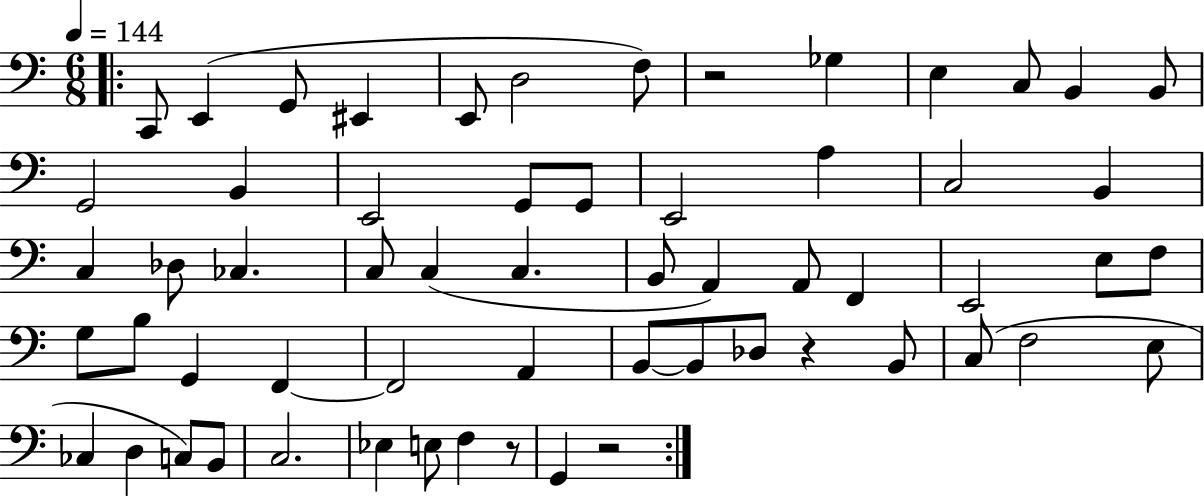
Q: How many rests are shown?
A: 4